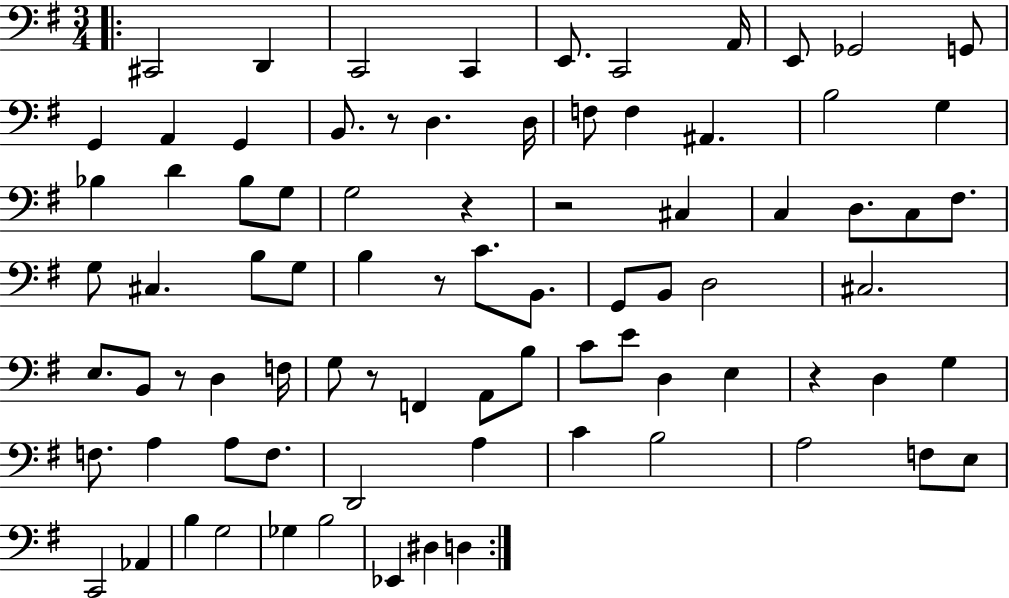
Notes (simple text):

C#2/h D2/q C2/h C2/q E2/e. C2/h A2/s E2/e Gb2/h G2/e G2/q A2/q G2/q B2/e. R/e D3/q. D3/s F3/e F3/q A#2/q. B3/h G3/q Bb3/q D4/q Bb3/e G3/e G3/h R/q R/h C#3/q C3/q D3/e. C3/e F#3/e. G3/e C#3/q. B3/e G3/e B3/q R/e C4/e. B2/e. G2/e B2/e D3/h C#3/h. E3/e. B2/e R/e D3/q F3/s G3/e R/e F2/q A2/e B3/e C4/e E4/e D3/q E3/q R/q D3/q G3/q F3/e. A3/q A3/e F3/e. D2/h A3/q C4/q B3/h A3/h F3/e E3/e C2/h Ab2/q B3/q G3/h Gb3/q B3/h Eb2/q D#3/q D3/q